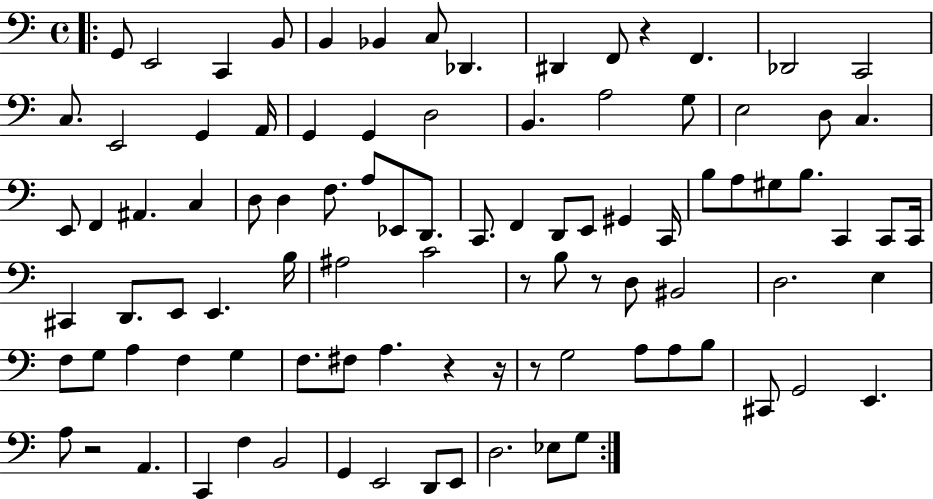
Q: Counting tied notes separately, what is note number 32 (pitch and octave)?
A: D3